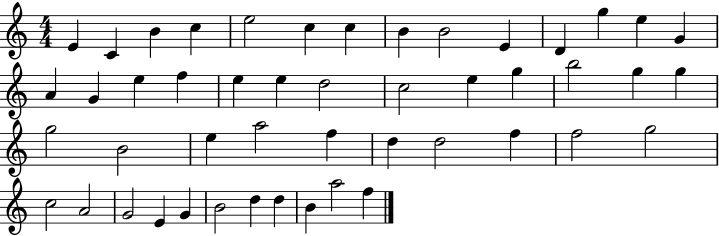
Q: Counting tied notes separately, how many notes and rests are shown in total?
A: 48